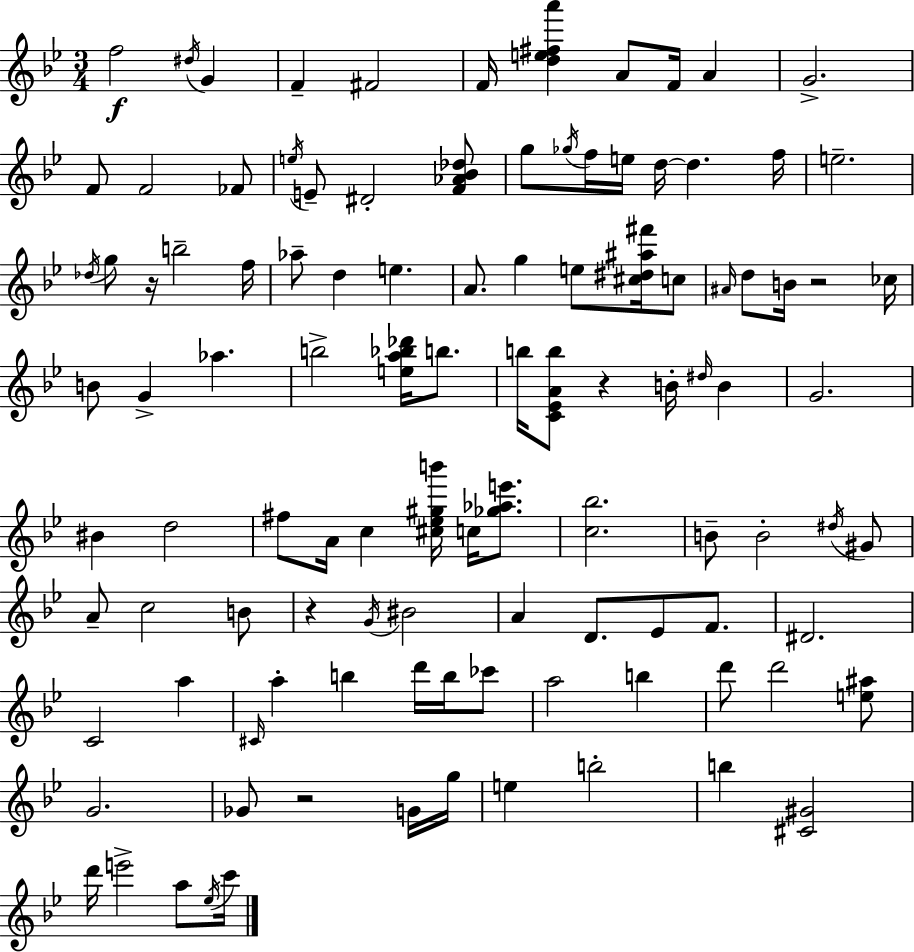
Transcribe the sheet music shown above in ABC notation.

X:1
T:
M:3/4
L:1/8
K:Gm
!f!f4 {/^d/2} G2 | !tenuto!F2 ^F4 | F/2 [d=e^fa']2 A =F/2 A2 | !accent!G6 |
F F4 _F | {/=e/2} !tenuto!=E .^D4 [F_AB_d] | g {/_g/2} f/2 =e/2 d/2- d3 f/2 | !tenuto!=e6 |
{/_d/2} g z/2 !tenuto!=b4 f/2 | !tenuto!_a d2 =e3 | A3/2 g2 =e [^c^d^a^f']/2 =c | {^A/2} d =B/2 z4 _c/2 |
=B !accent!G2 _a3 | !accent!=b4 [=ea_b_d']/2 =b3/2 | =b/2 [CEA=b] z2 .=B/2 {^d/2} =B2 | G6 |
^B2 d4 | ^f A/2 c2 [^ce^g=b']/2 =c/2 [_g_a=e']3/2 | [cb]6 | !tenuto!=B .=B4 {/^d/2} ^G |
!tenuto!A c4 =B | z2 {/G/2} ^B4 | A2 D3/2 E F3/2 | ^D6 |
C4 a2 | {^C/2} .a2 =b2 d'/2 =b/2 _c' | a4 =b2 | d' d'4 [=e^a] |
G6 | _G z4 =G/2 =g/2 | =e2 .=b4 | =b2 [^C^G]4 |
d'/2 !accent!=e'4 a {/_e/2} c'/2 |]